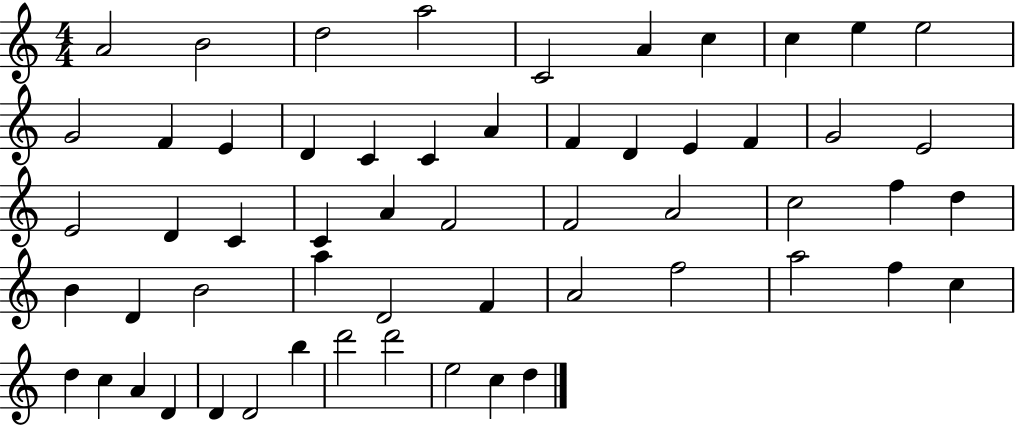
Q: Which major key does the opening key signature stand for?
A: C major